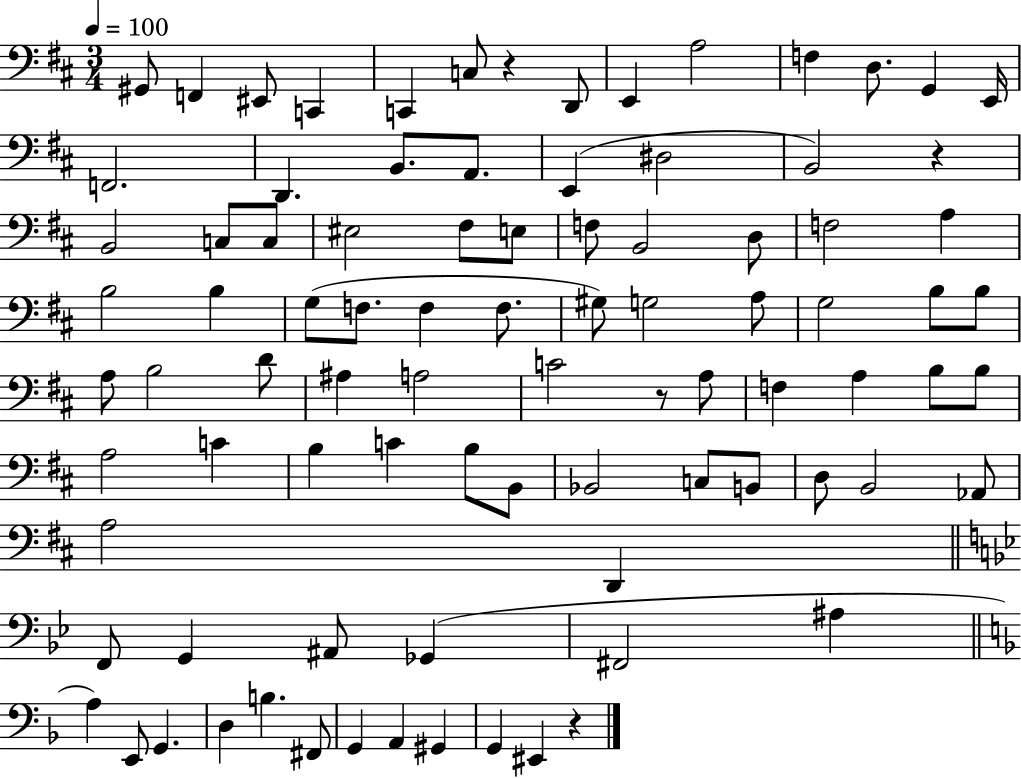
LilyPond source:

{
  \clef bass
  \numericTimeSignature
  \time 3/4
  \key d \major
  \tempo 4 = 100
  gis,8 f,4 eis,8 c,4 | c,4 c8 r4 d,8 | e,4 a2 | f4 d8. g,4 e,16 | \break f,2. | d,4. b,8. a,8. | e,4( dis2 | b,2) r4 | \break b,2 c8 c8 | eis2 fis8 e8 | f8 b,2 d8 | f2 a4 | \break b2 b4 | g8( f8. f4 f8. | gis8) g2 a8 | g2 b8 b8 | \break a8 b2 d'8 | ais4 a2 | c'2 r8 a8 | f4 a4 b8 b8 | \break a2 c'4 | b4 c'4 b8 b,8 | bes,2 c8 b,8 | d8 b,2 aes,8 | \break a2 d,4 | \bar "||" \break \key g \minor f,8 g,4 ais,8 ges,4( | fis,2 ais4 | \bar "||" \break \key f \major a4) e,8 g,4. | d4 b4. fis,8 | g,4 a,4 gis,4 | g,4 eis,4 r4 | \break \bar "|."
}